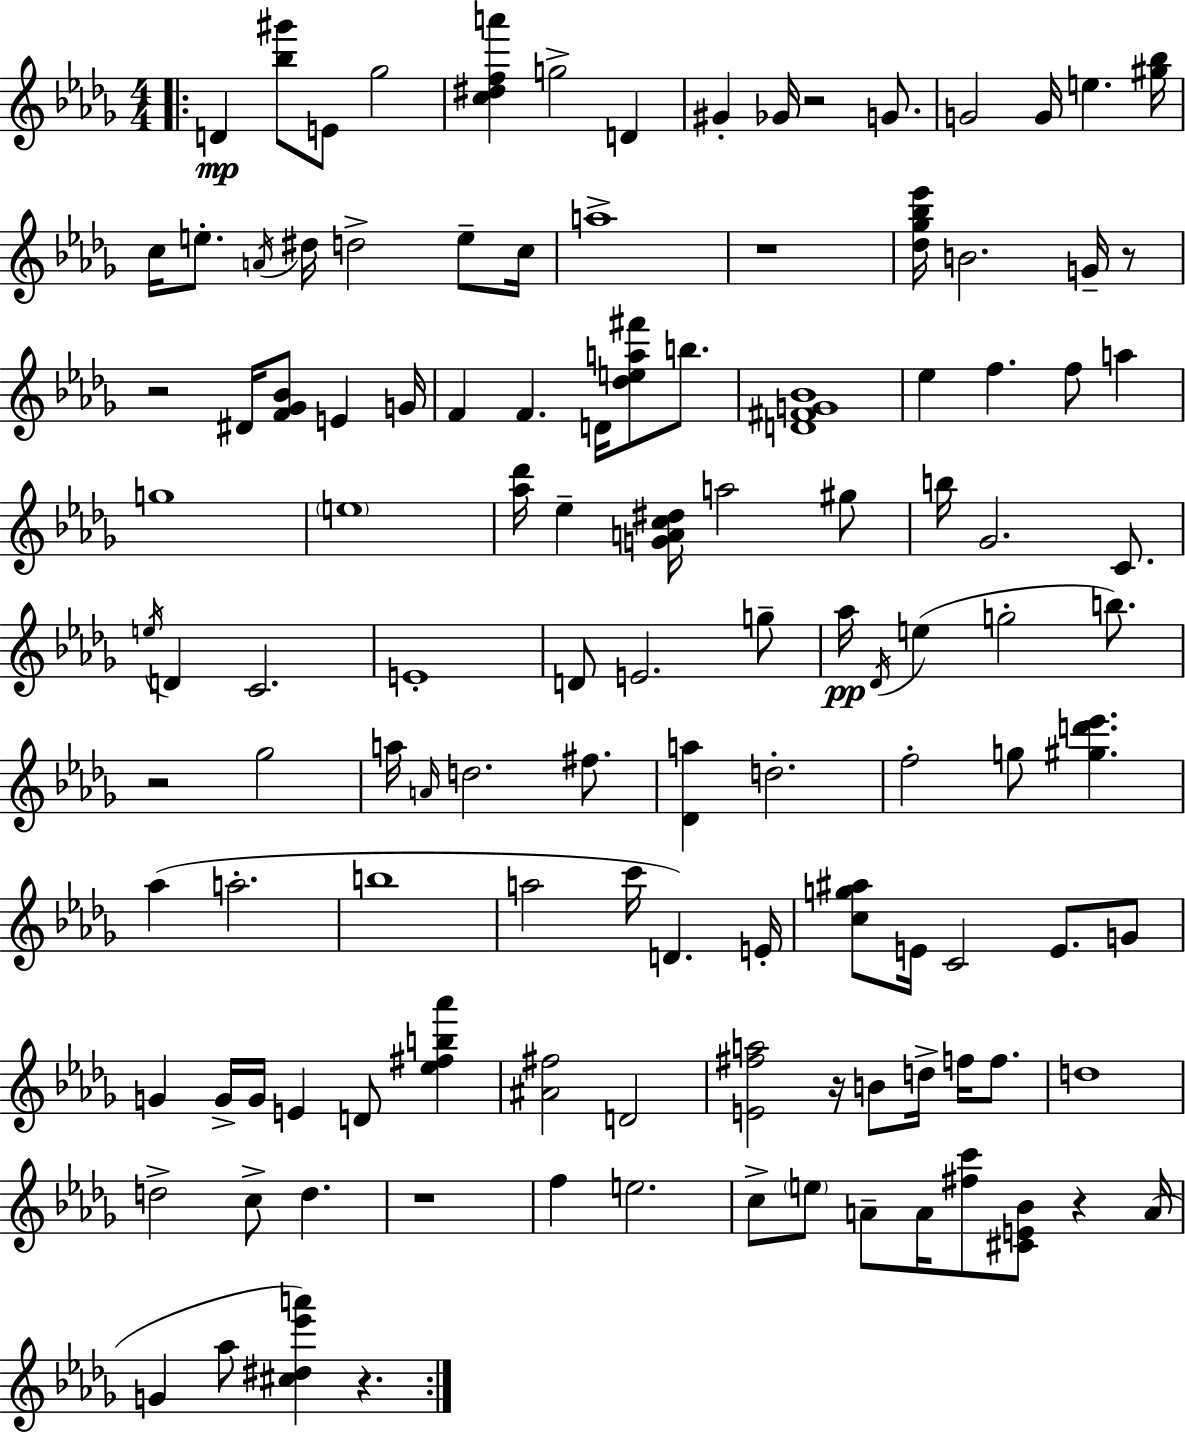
D4/q [Bb5,G#6]/e E4/e Gb5/h [C5,D#5,F5,A6]/q G5/h D4/q G#4/q Gb4/s R/h G4/e. G4/h G4/s E5/q. [G#5,Bb5]/s C5/s E5/e. {A4/s} D#5/s D5/h E5/e C5/s A5/w R/w [Db5,Gb5,Bb5,Eb6]/s B4/h. G4/s R/e R/h D#4/s [F4,Gb4,Bb4]/e E4/q G4/s F4/q F4/q. D4/s [Db5,E5,A5,F#6]/e B5/e. [D4,F#4,G4,Bb4]/w Eb5/q F5/q. F5/e A5/q G5/w E5/w [Ab5,Db6]/s Eb5/q [G4,A4,C5,D#5]/s A5/h G#5/e B5/s Gb4/h. C4/e. {E5/s} D4/q C4/h. E4/w D4/e E4/h. G5/e Ab5/s {Db4/s} E5/q G5/h B5/e. R/h Gb5/h A5/s {A4/s} D5/h. F#5/e. [Db4,A5]/q D5/h. F5/h G5/e [G#5,D6,Eb6]/q. Ab5/q A5/h. B5/w A5/h C6/s D4/q. E4/s [C5,G5,A#5]/e E4/s C4/h E4/e. G4/e G4/q G4/s G4/s E4/q D4/e [Eb5,F#5,B5,Ab6]/q [A#4,F#5]/h D4/h [E4,F#5,A5]/h R/s B4/e D5/s F5/s F5/e. D5/w D5/h C5/e D5/q. R/w F5/q E5/h. C5/e E5/e A4/e A4/s [F#5,C6]/e [C#4,E4,Bb4]/e R/q A4/s G4/q Ab5/e [C#5,D#5,Eb6,A6]/q R/q.